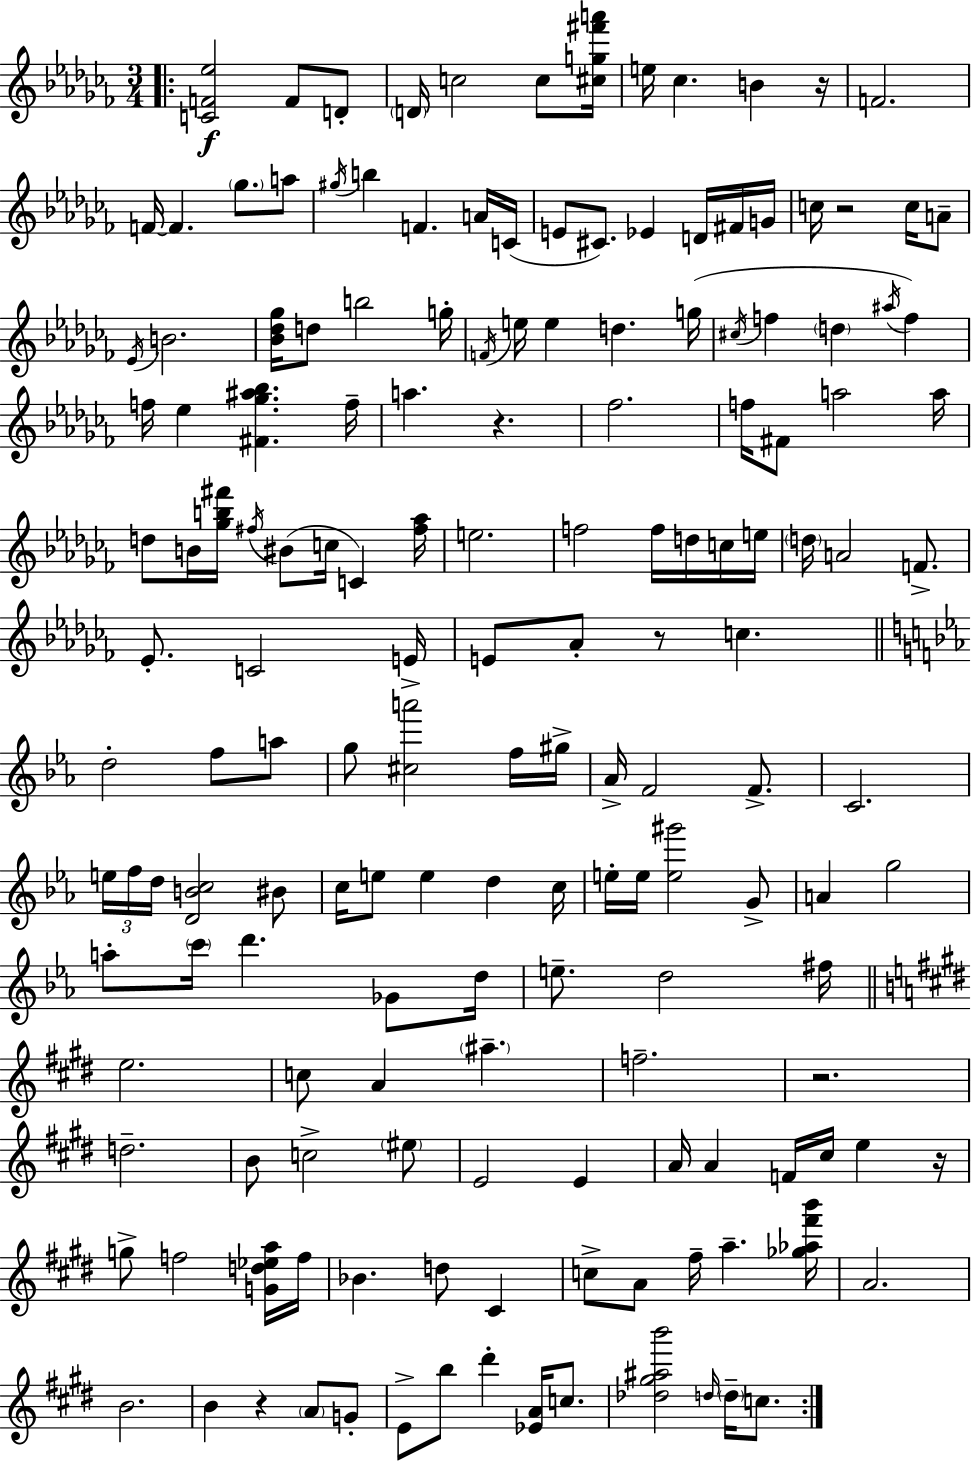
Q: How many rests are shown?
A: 7